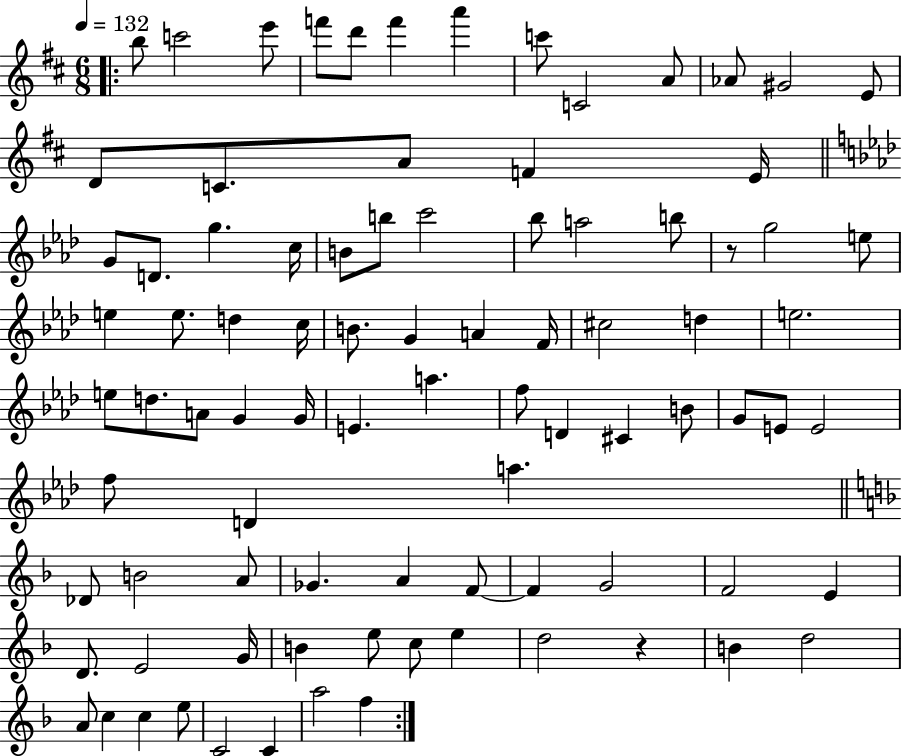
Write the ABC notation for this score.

X:1
T:
M:6/8
L:1/8
Q:1/4=132
K:D
|: b =c'4 e' | =f' d' =f'2 a'2 | =c' =C4 A | _A ^G4 E |
D =C3/2 A =F2 E/2 ||
K:Ab
G =D3/2 g3 c/2 | =B =b c'4 | b =a4 =b | z g4 =e |
=e2 =e3/2 =d2 c/2 | =B3/2 G2 =A2 F/2 | ^c4 =d2 | =e6 |
=e =d3/2 =A G2 G/2 | =E3 =a3 | f =D2 ^C2 =B | G =E =E4 |
f =D2 =a3 ||
K:F
_D =B4 A | _G3 A2 F- | F2 G4 | F4 E2 |
D3/2 E4 G/2 | =B2 e c e2 | d4 z2 | =B2 d4 |
A c2 c2 e | C4 C2 | a4 f2 :|